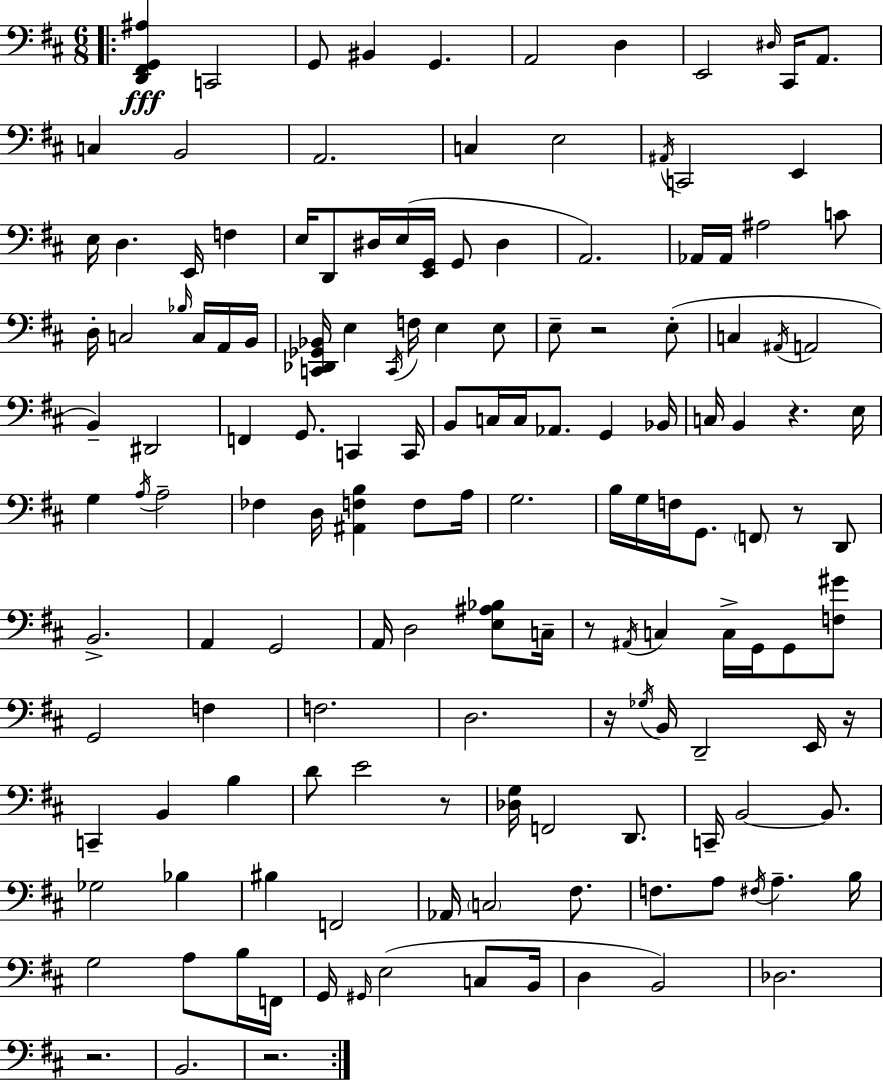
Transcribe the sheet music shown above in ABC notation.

X:1
T:
M:6/8
L:1/8
K:D clef=bass
|: !fff![D,,F,,G,,^A,]2 =C,,4 | G,, ^B,,2 G,,3 | A,,4 D,2 | E,,4 {^D,/2} C,,/2 A,,3/2 |
=C,2 B,,4 | A,,6 | =C,2 E,4 | {/^A,,/2} =C,,4 E,,2 |
E,/2 D,3 E,,/2 =F,2 | E,/2 D,, ^D,/2 (E,/2 [E,,G,,]/2 G,, ^D,2 | A,,6) | _A,,/2 _A,,/2 ^A,4 =C |
.D,/2 =C,4 {_B,/2} =C,/2 A,,/2 =B,,/2 | [=C,,_D,,_G,,_B,,]/2 E,2 {/=C,,/2} =F,/2 E,2 E, | !tenuto!E, z4 (.E, | =C,2 {/^A,,/2} =A,,4 |
!tenuto!B,,2) ^D,,4 | =F,,2 G,,3/2 =C,,2 =C,,/2 | B,, =C,/2 =C,/2 _A,,3/2 G,,2 _B,,/2 | =C,/2 B,,2 z3 E,/2 |
G,2 {/A,/2} !tenuto!A,4 | _F,2 D,/2 [^A,,=F,B,]2 =F, =A,/2 | G,6 | B,/2 G,/2 =F,/2 G,,3/2 =F,, z D,, |
!accent!B,,6 | A,,2 G,,4 | A,,/2 D,4 [E,^A,_B,] !tenuto!=C,/2 | z {/^A,,/2} =C,2 !accent!=C,/2 G,,/2 G,, [=F,^G] |
G,,4 =F,2 | =F,6 | D,6 | z/2 {/_G,/2} B,,/2 !tenuto!D,,4 E,,/2 z/2 |
!tenuto!=C,,2 B,,2 B,2 | D E4 z | [_D,G,]/2 =F,,4 =D,,3/2 | !tenuto!=C,,/2 B,,4- B,,3/2 |
_G,4 _B,2 | ^B,2 =F,,4 | _A,,/2 =C,4 F,3/2 | =F,3/2 A, {/^F,/2} !tenuto!A,3 B,/2 |
G,4 A, B,/2 =F,,/2 | G,,/2 {^G,,/2} (E,4 =C, B,,/2 | D,2 B,,4) | _D,6 |
z6 | B,,6 | z6 :|